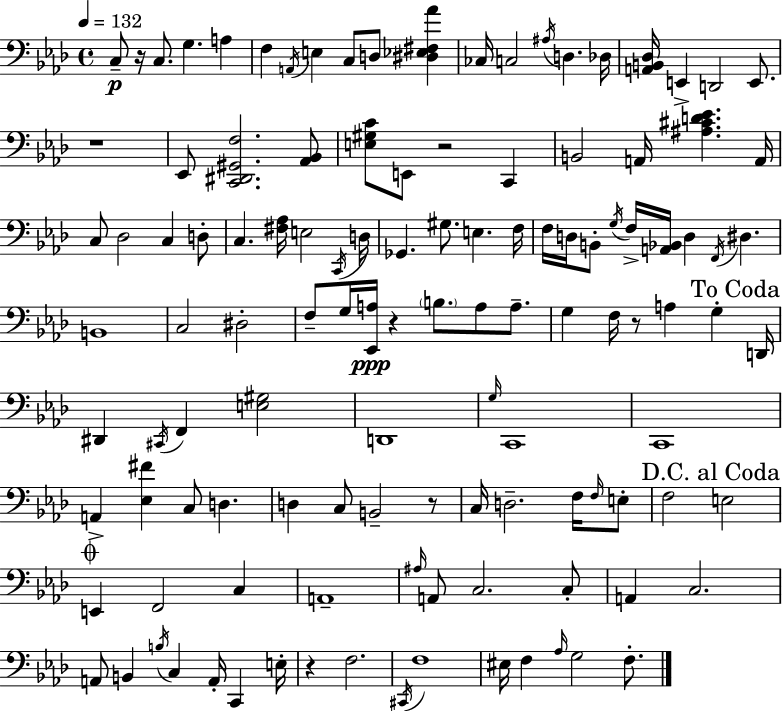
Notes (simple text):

C3/e R/s C3/e. G3/q. A3/q F3/q {A2/s} E3/q C3/e D3/e [D#3,Eb3,F#3,Ab4]/q Cb3/s C3/h {A#3/s} D3/q. Db3/s [A2,B2,Db3]/s E2/q D2/h E2/e. R/w Eb2/e [C2,D#2,G#2,F3]/h. [Ab2,Bb2]/e [E3,G#3,C4]/e E2/e R/h C2/q B2/h A2/s [A#3,C#4,D4,Eb4]/q. A2/s C3/e Db3/h C3/q D3/e C3/q. [F#3,Ab3]/s E3/h {C2/s} D3/s Gb2/q. G#3/e. E3/q. F3/s F3/s D3/s B2/e {G3/s} F3/s [A2,Bb2]/s D3/q {F2/s} D#3/q. B2/w C3/h D#3/h F3/e G3/s [Eb2,A3]/s R/q B3/e. A3/e A3/e. G3/q F3/s R/e A3/q G3/q D2/s D#2/q {C#2/s} F2/q [E3,G#3]/h D2/w {G3/s} C2/w C2/w A2/q [Eb3,F#4]/q C3/e D3/q. D3/q C3/e B2/h R/e C3/s D3/h. F3/s {F3/s} E3/e F3/h E3/h E2/q F2/h C3/q A2/w {A#3/s} A2/e C3/h. C3/e A2/q C3/h. A2/e B2/q {B3/s} C3/q A2/s C2/q E3/s R/q F3/h. {C#2/s} F3/w E#3/s F3/q {Ab3/s} G3/h F3/e.